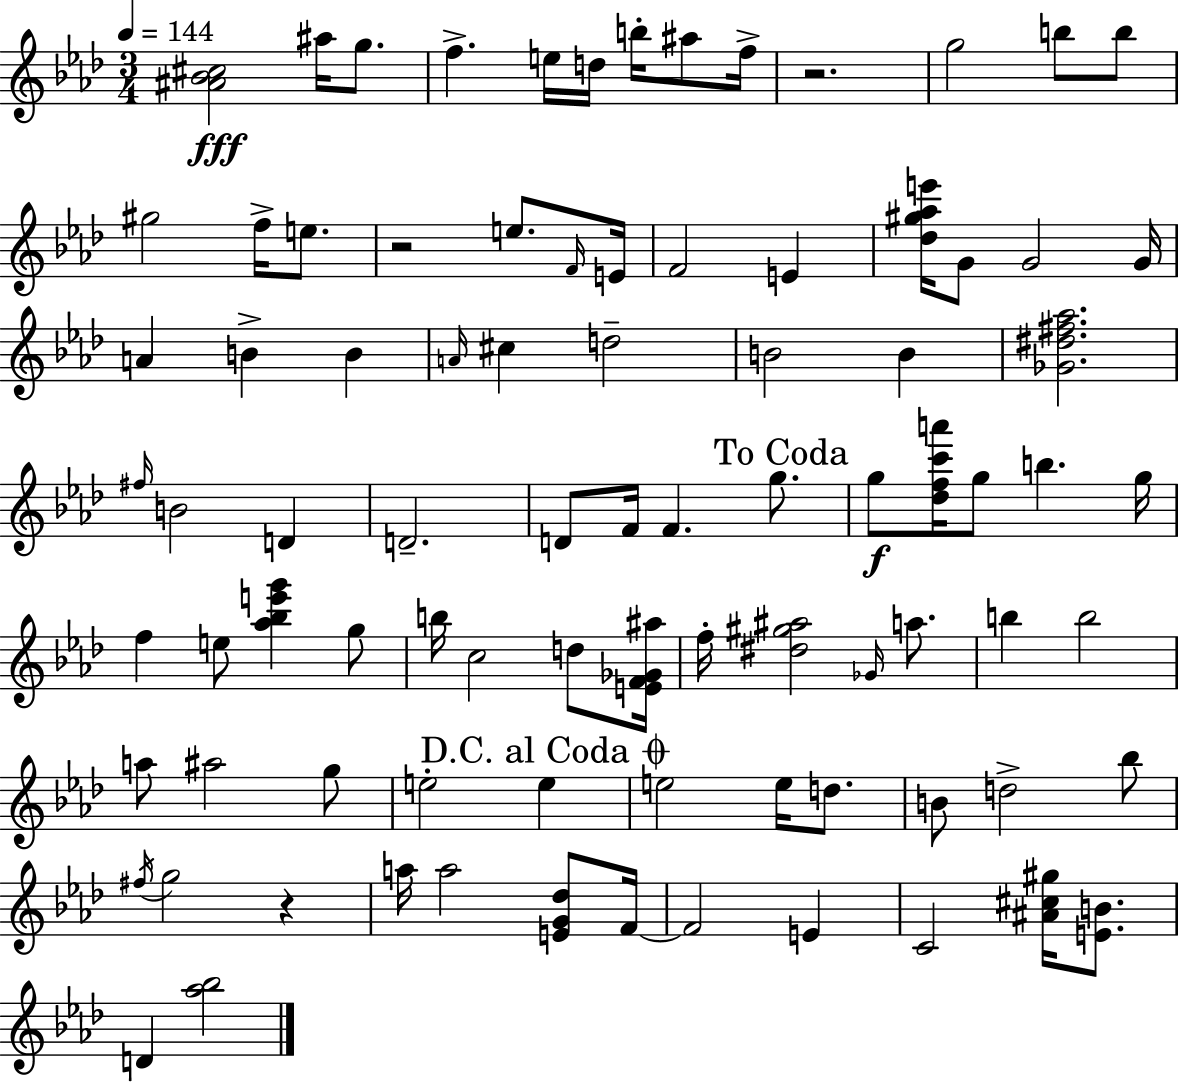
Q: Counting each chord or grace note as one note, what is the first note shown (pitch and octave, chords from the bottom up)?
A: [A#4,Bb4,C#5]